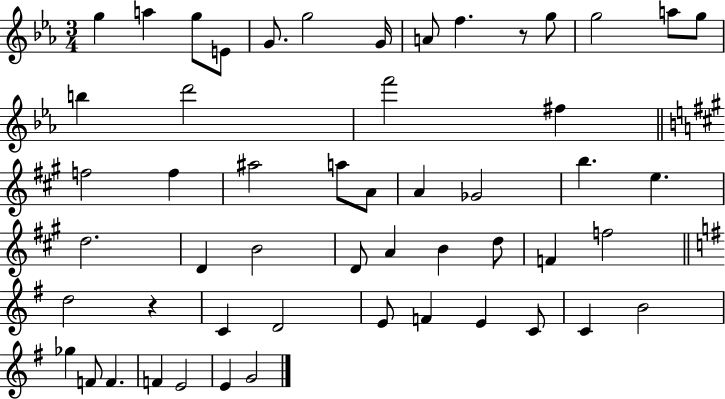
G5/q A5/q G5/e E4/e G4/e. G5/h G4/s A4/e F5/q. R/e G5/e G5/h A5/e G5/e B5/q D6/h F6/h F#5/q F5/h F5/q A#5/h A5/e A4/e A4/q Gb4/h B5/q. E5/q. D5/h. D4/q B4/h D4/e A4/q B4/q D5/e F4/q F5/h D5/h R/q C4/q D4/h E4/e F4/q E4/q C4/e C4/q B4/h Gb5/q F4/e F4/q. F4/q E4/h E4/q G4/h